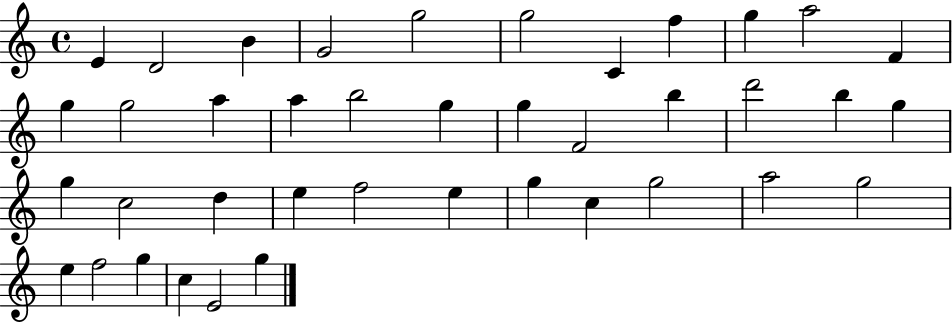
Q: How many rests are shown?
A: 0